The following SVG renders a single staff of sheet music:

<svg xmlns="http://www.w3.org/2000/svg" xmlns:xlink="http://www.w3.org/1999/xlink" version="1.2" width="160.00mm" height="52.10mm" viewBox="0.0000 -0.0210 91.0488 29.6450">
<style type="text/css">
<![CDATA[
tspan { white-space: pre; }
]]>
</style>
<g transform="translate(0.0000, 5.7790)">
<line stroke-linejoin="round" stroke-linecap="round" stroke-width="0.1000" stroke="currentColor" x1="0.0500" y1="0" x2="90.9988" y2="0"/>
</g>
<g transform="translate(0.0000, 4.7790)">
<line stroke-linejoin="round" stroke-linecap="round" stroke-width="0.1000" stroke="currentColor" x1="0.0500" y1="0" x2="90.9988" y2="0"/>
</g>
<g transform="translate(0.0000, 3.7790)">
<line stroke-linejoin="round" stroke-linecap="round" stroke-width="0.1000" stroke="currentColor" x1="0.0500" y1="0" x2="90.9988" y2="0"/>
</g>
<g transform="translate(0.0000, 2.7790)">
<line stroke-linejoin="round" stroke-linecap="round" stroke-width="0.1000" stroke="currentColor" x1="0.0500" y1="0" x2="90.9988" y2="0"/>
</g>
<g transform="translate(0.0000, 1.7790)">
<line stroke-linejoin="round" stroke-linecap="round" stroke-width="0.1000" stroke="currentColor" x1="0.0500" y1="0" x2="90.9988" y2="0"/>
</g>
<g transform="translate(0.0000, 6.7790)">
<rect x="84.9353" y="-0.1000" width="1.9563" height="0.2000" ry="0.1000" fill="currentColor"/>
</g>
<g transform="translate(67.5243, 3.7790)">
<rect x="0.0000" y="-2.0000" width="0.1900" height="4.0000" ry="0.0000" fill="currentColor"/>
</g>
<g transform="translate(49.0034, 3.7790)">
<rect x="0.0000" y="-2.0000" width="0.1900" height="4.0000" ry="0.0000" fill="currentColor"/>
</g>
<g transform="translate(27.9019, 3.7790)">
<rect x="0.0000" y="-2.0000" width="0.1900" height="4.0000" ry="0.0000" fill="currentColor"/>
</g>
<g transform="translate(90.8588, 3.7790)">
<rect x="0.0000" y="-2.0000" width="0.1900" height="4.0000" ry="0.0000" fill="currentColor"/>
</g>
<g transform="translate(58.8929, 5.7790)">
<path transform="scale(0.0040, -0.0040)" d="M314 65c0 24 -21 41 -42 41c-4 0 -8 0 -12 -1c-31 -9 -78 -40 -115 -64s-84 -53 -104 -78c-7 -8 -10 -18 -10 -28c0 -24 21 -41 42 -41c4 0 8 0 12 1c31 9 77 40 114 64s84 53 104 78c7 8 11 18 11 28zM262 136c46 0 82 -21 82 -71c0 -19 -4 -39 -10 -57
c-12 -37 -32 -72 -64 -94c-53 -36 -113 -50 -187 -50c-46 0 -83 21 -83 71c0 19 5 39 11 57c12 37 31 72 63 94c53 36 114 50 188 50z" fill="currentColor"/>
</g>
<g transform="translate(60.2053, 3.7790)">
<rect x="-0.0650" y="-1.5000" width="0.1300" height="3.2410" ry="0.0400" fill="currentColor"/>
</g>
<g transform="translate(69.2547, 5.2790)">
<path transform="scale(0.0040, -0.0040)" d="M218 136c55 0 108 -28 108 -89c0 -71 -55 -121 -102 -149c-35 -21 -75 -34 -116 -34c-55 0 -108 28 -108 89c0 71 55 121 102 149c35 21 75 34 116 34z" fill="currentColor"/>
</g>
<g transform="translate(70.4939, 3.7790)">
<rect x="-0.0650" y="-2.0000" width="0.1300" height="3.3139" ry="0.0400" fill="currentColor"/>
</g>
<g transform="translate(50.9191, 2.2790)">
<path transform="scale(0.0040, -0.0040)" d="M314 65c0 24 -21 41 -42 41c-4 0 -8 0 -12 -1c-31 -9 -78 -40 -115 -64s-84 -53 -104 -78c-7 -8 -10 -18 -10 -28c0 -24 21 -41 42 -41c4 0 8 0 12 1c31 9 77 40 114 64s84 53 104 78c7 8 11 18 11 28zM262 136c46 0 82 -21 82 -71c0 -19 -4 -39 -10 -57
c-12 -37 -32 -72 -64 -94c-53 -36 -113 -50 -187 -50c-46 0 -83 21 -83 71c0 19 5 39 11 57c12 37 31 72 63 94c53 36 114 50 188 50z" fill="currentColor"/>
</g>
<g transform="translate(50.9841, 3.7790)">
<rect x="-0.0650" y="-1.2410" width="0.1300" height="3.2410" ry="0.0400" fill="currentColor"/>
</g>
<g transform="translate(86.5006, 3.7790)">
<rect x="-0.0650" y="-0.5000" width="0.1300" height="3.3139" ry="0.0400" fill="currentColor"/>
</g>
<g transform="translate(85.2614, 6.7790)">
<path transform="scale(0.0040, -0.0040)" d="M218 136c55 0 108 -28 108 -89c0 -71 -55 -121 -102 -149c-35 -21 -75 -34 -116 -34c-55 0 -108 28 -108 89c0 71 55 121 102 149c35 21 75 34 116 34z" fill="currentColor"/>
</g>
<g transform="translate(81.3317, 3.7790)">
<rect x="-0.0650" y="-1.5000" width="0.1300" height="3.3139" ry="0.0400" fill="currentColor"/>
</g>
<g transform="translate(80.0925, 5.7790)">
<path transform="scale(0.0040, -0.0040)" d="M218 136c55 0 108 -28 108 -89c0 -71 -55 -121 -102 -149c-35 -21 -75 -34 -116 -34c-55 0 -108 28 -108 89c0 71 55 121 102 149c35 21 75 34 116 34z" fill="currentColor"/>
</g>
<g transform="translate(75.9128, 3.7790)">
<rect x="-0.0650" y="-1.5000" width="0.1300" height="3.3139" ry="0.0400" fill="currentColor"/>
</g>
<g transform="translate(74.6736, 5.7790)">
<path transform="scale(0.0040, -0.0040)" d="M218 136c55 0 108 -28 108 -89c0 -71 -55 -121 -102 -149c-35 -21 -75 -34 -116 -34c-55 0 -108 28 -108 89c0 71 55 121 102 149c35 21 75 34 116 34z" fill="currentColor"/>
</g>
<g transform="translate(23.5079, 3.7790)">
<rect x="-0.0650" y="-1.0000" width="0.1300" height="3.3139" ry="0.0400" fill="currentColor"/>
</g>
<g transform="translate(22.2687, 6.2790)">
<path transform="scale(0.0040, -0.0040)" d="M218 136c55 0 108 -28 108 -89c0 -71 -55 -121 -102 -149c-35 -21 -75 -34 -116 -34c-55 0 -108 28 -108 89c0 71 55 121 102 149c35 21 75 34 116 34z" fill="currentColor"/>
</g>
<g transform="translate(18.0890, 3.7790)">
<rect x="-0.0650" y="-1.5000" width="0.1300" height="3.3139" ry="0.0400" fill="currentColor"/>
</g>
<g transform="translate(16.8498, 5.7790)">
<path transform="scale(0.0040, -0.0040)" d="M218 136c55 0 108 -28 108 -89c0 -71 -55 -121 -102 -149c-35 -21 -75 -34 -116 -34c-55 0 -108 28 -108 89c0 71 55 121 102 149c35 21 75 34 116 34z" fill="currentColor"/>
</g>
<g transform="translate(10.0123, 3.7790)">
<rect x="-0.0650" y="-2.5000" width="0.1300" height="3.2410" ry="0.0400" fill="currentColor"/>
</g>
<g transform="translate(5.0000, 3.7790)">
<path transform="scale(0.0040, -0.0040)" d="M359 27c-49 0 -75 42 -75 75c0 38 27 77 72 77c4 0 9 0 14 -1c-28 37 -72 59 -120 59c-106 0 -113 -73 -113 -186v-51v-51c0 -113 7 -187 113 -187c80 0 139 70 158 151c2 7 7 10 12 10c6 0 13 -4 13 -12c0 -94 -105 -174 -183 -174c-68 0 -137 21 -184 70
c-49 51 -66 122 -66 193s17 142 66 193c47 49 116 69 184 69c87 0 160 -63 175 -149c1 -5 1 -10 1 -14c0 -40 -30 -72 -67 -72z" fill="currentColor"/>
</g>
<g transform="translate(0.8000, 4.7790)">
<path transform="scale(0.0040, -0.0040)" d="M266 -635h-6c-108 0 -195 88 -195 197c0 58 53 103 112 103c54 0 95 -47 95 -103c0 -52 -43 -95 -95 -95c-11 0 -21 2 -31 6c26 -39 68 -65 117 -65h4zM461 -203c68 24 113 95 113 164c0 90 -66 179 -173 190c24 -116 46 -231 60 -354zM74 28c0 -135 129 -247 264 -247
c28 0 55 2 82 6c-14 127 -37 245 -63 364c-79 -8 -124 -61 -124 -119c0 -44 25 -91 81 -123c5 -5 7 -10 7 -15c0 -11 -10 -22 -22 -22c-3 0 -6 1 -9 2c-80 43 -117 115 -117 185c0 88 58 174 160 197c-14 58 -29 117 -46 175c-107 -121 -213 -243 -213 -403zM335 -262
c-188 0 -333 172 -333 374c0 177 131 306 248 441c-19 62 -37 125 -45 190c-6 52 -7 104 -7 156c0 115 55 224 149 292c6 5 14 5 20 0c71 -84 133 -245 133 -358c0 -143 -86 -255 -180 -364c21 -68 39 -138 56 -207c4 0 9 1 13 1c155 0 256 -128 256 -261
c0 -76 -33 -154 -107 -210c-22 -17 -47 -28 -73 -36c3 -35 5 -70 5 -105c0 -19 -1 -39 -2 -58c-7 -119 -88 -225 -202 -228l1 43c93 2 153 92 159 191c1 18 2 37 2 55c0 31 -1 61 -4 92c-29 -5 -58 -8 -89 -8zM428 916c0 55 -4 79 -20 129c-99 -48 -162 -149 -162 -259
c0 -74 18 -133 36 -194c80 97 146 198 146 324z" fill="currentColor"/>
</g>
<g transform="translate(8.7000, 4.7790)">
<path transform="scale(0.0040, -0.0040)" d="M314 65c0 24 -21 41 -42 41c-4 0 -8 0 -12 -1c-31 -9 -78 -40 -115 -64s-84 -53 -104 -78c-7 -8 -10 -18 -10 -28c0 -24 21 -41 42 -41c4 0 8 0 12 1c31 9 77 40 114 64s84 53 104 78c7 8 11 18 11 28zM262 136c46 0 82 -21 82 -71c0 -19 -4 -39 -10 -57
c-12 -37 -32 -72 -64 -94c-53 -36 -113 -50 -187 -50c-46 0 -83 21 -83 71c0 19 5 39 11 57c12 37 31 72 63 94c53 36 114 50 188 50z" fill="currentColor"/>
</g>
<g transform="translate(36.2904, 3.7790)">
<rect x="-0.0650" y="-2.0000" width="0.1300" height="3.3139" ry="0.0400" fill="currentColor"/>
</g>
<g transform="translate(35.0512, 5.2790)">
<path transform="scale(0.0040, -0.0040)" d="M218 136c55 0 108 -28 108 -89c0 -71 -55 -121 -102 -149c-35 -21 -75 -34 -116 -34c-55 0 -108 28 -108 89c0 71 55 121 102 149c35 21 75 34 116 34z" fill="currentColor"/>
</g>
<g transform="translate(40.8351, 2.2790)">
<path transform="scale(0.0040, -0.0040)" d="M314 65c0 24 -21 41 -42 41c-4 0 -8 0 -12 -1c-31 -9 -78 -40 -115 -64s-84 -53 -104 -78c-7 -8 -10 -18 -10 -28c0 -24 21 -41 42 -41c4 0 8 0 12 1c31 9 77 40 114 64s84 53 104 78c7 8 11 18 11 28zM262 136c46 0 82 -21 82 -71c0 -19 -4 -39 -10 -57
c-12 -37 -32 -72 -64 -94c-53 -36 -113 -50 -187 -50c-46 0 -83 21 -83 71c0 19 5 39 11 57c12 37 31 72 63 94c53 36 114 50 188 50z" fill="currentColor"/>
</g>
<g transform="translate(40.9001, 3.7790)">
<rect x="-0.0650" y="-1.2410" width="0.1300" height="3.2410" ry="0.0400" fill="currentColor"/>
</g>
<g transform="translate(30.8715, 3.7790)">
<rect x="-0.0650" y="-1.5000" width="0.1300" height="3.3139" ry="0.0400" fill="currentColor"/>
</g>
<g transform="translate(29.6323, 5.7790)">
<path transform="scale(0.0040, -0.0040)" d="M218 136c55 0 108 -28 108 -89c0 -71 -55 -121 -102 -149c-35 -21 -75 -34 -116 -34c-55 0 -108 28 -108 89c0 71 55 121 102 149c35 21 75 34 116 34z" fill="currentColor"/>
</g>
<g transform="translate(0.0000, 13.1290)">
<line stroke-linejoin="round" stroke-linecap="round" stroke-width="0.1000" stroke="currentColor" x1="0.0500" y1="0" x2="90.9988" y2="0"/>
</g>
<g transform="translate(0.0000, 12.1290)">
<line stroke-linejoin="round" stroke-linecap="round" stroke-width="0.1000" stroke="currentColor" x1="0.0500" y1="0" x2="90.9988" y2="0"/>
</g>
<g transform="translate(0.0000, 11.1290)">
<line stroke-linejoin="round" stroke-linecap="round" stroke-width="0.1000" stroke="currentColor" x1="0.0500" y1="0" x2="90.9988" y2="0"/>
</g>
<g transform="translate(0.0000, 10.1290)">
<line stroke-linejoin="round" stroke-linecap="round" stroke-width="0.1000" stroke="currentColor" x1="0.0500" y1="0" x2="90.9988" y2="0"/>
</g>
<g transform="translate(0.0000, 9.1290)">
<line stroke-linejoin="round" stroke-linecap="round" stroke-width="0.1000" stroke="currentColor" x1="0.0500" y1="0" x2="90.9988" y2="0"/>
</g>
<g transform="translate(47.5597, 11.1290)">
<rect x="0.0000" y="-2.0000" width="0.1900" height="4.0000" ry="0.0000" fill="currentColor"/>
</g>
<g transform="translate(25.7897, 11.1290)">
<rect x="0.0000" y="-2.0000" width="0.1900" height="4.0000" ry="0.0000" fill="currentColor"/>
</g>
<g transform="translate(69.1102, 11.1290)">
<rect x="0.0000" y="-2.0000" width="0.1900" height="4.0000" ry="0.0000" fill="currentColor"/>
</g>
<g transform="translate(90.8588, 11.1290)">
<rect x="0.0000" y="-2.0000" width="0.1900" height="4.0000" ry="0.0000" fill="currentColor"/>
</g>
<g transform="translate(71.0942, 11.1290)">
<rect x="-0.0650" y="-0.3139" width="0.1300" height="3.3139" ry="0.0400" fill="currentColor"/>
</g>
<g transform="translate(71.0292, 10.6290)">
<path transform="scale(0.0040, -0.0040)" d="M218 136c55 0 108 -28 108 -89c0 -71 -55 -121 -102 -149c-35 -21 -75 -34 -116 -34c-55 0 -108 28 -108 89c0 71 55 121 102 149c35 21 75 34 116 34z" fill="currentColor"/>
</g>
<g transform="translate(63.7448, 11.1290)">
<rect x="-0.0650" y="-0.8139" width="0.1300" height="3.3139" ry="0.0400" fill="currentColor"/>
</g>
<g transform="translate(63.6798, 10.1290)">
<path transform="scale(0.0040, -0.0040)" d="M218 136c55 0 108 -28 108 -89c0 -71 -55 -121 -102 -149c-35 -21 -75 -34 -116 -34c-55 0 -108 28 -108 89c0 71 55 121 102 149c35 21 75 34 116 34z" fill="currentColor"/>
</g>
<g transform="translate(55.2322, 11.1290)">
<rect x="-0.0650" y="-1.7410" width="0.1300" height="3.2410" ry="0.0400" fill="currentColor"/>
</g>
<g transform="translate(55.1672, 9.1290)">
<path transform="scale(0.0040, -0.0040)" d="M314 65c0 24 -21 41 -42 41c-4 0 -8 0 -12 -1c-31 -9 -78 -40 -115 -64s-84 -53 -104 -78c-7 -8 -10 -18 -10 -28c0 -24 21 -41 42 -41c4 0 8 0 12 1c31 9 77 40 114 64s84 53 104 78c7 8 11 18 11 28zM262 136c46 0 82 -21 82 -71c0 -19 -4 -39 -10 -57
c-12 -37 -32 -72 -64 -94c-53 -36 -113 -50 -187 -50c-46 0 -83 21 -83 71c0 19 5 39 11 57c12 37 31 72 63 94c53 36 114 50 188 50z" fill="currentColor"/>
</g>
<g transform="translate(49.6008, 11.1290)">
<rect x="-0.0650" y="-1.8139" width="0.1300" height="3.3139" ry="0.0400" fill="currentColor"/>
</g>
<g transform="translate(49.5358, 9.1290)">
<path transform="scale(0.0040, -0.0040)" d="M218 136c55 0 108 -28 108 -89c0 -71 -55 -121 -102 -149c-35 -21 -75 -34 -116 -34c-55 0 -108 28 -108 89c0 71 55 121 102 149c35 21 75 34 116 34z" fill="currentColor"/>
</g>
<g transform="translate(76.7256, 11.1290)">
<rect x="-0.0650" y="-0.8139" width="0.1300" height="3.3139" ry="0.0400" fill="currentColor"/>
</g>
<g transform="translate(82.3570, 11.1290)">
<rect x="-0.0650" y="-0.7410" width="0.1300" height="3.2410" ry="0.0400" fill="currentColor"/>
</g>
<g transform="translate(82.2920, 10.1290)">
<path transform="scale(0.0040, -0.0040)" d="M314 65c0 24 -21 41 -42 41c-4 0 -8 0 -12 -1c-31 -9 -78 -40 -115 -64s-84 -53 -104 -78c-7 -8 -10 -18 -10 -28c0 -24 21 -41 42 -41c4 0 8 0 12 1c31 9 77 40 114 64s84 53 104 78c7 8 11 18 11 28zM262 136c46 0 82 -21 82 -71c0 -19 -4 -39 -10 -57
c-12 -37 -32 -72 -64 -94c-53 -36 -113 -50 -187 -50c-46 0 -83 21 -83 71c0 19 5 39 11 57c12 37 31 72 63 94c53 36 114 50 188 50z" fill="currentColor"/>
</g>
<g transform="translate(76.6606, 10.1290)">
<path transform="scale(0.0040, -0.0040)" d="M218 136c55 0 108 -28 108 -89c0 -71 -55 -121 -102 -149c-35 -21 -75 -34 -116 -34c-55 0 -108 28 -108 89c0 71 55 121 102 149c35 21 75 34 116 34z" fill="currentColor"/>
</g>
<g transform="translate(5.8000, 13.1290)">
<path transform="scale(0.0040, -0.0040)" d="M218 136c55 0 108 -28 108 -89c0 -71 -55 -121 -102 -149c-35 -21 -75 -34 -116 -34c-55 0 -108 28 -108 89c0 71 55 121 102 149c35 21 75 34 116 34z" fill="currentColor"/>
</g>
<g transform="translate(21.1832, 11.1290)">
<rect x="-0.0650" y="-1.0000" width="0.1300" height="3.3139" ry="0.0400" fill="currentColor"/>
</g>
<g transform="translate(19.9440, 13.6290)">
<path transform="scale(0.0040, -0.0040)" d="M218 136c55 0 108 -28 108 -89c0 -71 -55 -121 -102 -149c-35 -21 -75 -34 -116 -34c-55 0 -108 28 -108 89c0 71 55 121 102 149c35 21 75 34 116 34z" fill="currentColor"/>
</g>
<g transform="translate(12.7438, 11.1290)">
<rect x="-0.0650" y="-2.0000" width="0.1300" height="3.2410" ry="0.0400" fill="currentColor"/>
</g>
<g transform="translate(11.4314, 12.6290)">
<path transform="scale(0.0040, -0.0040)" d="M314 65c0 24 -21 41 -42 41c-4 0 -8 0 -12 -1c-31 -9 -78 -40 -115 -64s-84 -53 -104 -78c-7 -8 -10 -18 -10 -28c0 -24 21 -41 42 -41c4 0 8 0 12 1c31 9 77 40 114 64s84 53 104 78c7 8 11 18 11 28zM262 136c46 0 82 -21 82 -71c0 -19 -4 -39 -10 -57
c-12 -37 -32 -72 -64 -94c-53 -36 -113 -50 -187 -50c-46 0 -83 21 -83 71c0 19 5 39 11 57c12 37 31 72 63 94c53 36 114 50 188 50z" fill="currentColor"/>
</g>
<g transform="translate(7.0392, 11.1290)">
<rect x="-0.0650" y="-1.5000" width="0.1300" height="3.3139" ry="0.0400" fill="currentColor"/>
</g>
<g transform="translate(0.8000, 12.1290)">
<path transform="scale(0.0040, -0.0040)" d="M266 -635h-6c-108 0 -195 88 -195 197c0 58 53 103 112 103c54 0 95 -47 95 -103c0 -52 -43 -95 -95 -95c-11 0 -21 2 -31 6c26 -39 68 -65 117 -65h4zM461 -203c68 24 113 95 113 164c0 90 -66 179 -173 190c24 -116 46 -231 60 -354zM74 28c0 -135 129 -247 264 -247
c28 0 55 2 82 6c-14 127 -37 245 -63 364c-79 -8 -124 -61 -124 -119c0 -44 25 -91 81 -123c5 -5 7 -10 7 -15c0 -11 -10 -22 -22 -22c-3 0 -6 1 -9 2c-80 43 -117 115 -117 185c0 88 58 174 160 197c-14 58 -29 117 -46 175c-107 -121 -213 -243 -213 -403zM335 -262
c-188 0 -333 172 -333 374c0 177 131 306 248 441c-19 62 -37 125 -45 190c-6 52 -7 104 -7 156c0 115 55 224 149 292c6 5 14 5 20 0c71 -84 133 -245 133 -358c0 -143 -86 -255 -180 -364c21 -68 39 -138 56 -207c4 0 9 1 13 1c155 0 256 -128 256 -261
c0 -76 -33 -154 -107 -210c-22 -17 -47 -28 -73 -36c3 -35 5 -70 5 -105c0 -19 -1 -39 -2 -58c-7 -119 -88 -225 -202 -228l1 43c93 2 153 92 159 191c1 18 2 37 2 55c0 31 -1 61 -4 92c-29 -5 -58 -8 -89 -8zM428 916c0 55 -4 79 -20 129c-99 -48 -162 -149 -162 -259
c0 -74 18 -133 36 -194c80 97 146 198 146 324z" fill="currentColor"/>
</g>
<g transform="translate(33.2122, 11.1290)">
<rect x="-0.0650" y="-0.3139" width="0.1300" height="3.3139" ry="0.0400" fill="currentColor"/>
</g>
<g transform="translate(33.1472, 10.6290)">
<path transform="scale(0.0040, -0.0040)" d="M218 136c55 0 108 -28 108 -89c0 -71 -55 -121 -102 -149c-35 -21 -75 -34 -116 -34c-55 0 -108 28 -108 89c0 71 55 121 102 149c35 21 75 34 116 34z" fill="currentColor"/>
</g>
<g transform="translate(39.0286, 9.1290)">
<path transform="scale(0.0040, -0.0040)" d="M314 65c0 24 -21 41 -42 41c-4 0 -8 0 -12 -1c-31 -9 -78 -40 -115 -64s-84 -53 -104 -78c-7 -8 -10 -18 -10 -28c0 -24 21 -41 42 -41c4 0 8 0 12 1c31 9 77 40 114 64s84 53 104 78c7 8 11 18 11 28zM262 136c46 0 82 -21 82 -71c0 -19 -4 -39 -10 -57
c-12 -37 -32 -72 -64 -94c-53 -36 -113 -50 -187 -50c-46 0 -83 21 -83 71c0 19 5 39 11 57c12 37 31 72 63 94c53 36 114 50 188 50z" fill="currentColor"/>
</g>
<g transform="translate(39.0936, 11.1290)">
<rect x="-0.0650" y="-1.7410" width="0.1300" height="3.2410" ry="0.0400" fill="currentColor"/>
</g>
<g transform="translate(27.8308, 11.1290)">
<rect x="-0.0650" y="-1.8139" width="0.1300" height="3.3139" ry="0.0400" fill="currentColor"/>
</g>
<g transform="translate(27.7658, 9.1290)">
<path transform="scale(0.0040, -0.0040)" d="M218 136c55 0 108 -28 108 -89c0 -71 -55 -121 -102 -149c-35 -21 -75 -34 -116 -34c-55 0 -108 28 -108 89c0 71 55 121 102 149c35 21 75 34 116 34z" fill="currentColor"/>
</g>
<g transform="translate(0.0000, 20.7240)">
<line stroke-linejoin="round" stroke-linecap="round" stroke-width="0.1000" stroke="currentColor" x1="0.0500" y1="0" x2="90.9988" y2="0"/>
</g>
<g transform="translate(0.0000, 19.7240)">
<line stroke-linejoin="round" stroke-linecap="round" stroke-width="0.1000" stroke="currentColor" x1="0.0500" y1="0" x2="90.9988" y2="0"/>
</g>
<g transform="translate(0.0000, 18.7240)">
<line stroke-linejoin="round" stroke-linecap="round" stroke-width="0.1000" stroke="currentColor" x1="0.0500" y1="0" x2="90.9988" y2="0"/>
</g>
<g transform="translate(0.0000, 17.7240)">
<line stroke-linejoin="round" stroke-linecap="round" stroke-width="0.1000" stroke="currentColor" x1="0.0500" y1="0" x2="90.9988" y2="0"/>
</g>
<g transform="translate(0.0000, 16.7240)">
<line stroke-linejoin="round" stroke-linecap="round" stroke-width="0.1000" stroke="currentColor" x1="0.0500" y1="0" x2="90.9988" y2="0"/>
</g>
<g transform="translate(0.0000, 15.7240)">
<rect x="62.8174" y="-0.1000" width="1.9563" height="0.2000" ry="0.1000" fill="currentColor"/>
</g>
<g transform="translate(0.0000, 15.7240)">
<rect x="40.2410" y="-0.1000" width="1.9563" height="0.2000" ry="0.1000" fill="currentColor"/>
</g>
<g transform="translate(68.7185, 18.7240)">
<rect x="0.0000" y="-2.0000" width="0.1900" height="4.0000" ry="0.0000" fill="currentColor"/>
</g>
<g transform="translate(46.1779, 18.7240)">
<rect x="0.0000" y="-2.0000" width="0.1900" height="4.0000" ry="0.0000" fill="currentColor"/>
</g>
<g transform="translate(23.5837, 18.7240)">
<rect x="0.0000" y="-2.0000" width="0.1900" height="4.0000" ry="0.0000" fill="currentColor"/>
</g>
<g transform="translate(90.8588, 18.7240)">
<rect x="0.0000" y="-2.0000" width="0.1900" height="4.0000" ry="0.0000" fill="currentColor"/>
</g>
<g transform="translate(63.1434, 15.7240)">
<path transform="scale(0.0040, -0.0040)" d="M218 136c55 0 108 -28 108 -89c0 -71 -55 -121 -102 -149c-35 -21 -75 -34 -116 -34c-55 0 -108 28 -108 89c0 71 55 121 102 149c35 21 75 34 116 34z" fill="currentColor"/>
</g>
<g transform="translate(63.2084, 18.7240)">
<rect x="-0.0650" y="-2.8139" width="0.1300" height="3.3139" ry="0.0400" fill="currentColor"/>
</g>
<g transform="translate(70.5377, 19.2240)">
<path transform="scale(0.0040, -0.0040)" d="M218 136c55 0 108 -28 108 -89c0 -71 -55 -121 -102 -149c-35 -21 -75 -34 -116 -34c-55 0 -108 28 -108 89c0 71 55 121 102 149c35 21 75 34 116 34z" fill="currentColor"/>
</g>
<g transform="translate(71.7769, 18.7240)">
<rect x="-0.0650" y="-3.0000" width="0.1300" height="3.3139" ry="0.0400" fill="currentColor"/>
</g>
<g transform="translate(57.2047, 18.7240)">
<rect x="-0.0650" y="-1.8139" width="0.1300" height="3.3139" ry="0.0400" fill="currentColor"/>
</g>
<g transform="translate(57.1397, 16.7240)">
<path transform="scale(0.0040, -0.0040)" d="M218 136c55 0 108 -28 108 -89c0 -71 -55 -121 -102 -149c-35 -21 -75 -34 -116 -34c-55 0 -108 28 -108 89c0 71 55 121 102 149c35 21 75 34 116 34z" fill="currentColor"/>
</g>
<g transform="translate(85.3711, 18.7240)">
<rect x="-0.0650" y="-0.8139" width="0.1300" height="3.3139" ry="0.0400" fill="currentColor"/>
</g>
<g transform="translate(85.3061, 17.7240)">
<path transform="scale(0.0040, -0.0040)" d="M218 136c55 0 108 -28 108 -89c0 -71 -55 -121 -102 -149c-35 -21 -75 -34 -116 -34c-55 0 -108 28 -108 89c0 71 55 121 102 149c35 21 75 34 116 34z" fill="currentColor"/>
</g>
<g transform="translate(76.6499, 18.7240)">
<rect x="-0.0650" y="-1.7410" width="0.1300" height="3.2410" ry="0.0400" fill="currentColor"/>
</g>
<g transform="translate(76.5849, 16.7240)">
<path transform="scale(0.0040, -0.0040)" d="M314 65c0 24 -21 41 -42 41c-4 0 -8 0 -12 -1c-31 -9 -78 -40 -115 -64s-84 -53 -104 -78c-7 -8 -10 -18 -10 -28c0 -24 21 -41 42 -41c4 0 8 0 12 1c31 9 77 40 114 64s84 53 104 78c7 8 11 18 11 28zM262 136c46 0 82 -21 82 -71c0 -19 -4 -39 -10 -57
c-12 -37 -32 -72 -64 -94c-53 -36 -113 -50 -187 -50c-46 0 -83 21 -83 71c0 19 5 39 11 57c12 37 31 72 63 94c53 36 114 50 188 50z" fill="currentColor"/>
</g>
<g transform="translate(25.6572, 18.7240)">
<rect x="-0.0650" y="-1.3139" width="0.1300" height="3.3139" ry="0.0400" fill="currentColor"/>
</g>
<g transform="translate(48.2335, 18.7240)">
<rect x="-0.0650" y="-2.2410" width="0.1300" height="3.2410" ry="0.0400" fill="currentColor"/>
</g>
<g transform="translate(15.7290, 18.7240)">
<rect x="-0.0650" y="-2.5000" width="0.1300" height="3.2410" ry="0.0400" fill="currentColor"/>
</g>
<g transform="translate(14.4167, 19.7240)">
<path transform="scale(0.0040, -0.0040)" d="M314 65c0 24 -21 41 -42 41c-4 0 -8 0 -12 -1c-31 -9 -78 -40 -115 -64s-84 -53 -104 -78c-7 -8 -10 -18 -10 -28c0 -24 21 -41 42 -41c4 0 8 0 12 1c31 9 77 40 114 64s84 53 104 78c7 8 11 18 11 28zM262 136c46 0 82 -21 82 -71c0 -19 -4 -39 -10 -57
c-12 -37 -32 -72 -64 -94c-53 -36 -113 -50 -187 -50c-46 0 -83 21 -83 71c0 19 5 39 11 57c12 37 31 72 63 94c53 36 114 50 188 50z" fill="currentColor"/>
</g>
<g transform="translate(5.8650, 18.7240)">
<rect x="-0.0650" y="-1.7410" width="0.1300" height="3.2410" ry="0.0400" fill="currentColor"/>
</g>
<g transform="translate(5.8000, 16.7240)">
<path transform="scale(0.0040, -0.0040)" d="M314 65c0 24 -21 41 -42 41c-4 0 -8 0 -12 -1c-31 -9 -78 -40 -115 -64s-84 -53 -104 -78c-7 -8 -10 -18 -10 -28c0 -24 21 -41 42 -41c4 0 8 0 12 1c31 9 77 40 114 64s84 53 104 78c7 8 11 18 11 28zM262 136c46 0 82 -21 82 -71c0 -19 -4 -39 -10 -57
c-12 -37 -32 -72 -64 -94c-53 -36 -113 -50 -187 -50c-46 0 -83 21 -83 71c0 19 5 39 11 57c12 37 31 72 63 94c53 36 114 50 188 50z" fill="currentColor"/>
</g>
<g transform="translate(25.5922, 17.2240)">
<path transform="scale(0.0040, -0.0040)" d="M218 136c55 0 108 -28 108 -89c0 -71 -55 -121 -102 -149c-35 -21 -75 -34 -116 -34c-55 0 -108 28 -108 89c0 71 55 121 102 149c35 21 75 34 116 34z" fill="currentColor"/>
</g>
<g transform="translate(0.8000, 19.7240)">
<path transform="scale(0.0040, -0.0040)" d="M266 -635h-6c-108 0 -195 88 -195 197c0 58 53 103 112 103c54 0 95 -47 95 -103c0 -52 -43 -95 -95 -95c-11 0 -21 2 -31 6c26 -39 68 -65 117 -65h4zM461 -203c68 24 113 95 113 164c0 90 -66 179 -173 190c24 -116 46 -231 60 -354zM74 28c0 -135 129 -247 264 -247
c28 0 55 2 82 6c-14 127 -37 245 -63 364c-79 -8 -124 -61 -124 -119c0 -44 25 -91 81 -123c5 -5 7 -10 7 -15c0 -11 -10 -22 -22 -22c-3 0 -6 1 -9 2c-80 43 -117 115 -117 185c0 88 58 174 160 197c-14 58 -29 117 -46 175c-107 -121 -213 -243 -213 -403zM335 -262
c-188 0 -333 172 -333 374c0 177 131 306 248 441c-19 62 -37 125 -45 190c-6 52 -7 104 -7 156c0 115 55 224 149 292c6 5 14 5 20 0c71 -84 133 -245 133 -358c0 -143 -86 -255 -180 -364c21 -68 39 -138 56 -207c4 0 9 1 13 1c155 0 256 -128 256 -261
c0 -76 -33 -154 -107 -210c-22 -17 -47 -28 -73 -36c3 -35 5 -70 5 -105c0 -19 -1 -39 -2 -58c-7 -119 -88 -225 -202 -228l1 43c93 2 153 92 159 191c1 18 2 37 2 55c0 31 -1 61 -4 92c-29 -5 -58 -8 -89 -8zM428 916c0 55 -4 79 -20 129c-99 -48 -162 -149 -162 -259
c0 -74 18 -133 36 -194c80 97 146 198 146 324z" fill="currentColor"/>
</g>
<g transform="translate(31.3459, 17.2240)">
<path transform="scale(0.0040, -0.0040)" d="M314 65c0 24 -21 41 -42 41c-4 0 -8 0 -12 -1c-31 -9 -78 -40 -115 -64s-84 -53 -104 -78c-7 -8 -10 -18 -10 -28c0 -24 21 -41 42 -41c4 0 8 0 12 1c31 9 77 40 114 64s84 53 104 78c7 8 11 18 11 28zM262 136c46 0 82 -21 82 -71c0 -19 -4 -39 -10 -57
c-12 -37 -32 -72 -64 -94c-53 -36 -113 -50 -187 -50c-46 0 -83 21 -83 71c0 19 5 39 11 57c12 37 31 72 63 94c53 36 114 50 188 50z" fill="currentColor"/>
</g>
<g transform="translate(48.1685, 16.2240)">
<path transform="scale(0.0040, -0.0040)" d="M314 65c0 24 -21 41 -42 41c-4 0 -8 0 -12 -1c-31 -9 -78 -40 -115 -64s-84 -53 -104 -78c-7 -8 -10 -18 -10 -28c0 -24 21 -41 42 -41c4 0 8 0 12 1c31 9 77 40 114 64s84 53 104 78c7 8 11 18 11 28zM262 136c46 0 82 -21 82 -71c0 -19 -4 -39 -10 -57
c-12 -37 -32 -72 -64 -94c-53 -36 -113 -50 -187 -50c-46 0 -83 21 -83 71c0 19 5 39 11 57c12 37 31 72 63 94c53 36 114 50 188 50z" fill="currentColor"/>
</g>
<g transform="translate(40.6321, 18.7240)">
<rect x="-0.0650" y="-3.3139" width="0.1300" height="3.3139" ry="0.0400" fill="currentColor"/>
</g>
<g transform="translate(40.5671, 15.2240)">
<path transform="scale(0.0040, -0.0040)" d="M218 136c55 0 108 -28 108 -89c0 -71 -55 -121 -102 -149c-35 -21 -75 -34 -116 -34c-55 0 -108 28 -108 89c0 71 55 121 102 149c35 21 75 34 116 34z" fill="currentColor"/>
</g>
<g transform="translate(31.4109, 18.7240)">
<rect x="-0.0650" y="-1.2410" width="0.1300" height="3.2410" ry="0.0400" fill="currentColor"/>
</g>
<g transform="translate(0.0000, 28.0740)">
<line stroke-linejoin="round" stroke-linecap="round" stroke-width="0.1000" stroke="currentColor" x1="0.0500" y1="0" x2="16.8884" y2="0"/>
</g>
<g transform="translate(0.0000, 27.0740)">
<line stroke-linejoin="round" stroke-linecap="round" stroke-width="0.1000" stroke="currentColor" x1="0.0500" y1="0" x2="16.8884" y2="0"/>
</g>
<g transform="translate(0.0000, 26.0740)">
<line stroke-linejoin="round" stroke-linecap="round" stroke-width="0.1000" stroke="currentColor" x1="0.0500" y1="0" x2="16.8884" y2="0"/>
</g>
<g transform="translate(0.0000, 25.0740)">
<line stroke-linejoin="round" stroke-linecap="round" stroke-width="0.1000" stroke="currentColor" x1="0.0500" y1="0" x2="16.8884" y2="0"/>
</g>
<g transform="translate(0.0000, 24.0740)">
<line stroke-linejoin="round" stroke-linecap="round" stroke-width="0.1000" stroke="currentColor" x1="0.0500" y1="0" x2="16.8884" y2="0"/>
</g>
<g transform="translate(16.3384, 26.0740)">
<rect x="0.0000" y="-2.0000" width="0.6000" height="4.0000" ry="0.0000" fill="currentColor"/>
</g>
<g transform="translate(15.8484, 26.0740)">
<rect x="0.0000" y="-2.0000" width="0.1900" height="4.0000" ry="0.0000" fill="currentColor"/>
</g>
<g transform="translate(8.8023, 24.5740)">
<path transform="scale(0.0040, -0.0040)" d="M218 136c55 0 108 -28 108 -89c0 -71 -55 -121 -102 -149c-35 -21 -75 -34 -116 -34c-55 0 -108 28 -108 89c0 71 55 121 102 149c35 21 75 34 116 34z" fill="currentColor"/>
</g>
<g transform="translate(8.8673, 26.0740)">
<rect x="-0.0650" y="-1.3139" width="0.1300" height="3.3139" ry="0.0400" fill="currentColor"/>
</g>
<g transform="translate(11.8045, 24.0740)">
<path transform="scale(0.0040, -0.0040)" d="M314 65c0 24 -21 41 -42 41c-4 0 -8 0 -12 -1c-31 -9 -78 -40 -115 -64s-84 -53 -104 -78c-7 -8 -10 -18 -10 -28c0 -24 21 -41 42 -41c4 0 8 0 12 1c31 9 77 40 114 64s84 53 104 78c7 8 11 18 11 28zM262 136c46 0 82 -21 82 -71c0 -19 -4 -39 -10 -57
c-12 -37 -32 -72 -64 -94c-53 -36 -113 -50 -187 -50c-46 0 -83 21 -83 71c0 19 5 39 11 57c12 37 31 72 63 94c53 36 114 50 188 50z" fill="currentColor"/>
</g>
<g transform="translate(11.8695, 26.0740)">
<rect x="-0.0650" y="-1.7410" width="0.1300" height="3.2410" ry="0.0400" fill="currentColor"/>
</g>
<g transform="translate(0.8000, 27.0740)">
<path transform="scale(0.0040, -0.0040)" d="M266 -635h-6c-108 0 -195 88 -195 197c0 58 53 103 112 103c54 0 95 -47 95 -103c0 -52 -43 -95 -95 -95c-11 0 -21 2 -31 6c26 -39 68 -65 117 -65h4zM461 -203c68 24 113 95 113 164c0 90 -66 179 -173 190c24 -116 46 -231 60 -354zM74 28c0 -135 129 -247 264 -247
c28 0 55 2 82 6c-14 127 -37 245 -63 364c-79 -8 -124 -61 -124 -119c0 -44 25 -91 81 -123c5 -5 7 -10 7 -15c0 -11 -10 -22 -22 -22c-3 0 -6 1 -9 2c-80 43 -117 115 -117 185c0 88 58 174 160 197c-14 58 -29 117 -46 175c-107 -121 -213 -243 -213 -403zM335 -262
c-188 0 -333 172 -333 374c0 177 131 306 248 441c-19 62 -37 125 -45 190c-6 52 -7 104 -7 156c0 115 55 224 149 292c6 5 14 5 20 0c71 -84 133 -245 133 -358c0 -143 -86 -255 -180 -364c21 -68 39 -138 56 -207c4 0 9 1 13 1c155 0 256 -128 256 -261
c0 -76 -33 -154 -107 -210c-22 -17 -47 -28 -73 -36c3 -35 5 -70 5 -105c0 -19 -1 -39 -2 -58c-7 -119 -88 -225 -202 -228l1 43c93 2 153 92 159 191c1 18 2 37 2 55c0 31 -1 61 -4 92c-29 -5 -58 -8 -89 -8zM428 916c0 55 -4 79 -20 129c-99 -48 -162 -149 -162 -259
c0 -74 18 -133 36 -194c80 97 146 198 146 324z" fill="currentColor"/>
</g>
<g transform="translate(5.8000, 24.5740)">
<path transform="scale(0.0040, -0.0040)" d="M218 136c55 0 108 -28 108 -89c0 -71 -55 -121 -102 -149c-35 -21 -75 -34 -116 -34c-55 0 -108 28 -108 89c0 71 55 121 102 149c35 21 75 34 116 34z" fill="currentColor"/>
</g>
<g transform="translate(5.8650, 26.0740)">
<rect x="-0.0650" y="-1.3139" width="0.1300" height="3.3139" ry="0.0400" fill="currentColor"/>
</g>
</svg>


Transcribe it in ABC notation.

X:1
T:
M:C
L:1/8
K:C
G4 E2 D2 | E2 F2 e4 | e4 E4 | F2 E2 E2 C2 |
E2 F4 D2 | f2 c2 f4 | f2 f4 d2 | c2 d2 d4 |
f4 G4 | e2 e4 b2 | g4 f2 a2 | A2 f4 d2 |
e2 e2 f4 |]